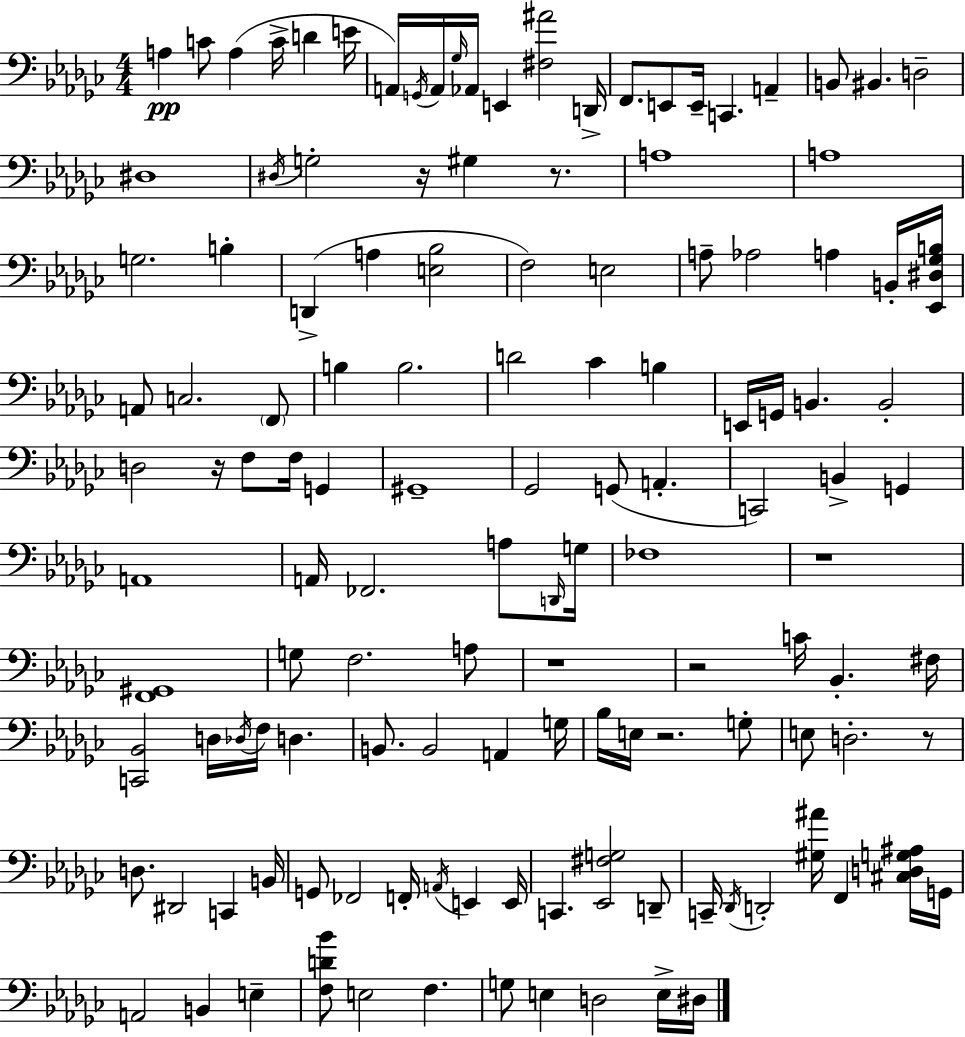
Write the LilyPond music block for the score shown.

{
  \clef bass
  \numericTimeSignature
  \time 4/4
  \key ees \minor
  a4\pp c'8 a4( c'16-> d'4 e'16 | a,16) \acciaccatura { g,16 } a,16 \grace { ges16 } aes,16 e,4 <fis ais'>2 d,16-> | f,8. e,8 e,16-- c,4. a,4-- | b,8 bis,4. d2-- | \break dis1 | \acciaccatura { dis16 } g2-. r16 gis4 r8. | a1 | a1 | \break g2. b4-. | d,4->( a4 <e bes>2 | f2) e2 | a8-- aes2 a4 b,16-. <ees, dis ges b>16 | \break a,8 c2. \parenthesize f,8 | b4 b2. | d'2 ces'4 b4 | e,16 g,16 b,4. b,2-. | \break d2 r16 f8 f16 g,4 | gis,1-- | ges,2 g,8( a,4.-. | c,2) b,4-> g,4 | \break a,1 | a,16 fes,2. a8 \grace { d,16 } g16 | fes1 | r1 | \break <f, gis,>1 | g8 f2. a8 | r1 | r2 c'16 bes,4.-. fis16 | \break <c, bes,>2 d16 \acciaccatura { des16 } f16 d4. | b,8. b,2 a,4 g16 | bes16 e16 r2. g8-. | e8 d2.-. r8 | \break d8. dis,2 c,4 b,16 | g,8 fes,2 f,16-. \acciaccatura { a,16 } e,4 e,16 | c,4. <ees, fis g>2 d,8-- | c,16-- \acciaccatura { des,16 } d,2-. <gis ais'>16 f,4 <cis d g ais>16 g,16 | \break a,2 b,4 e4-- | <f d' bes'>8 e2 f4. | g8 e4 d2 e16-> dis16 | \bar "|."
}